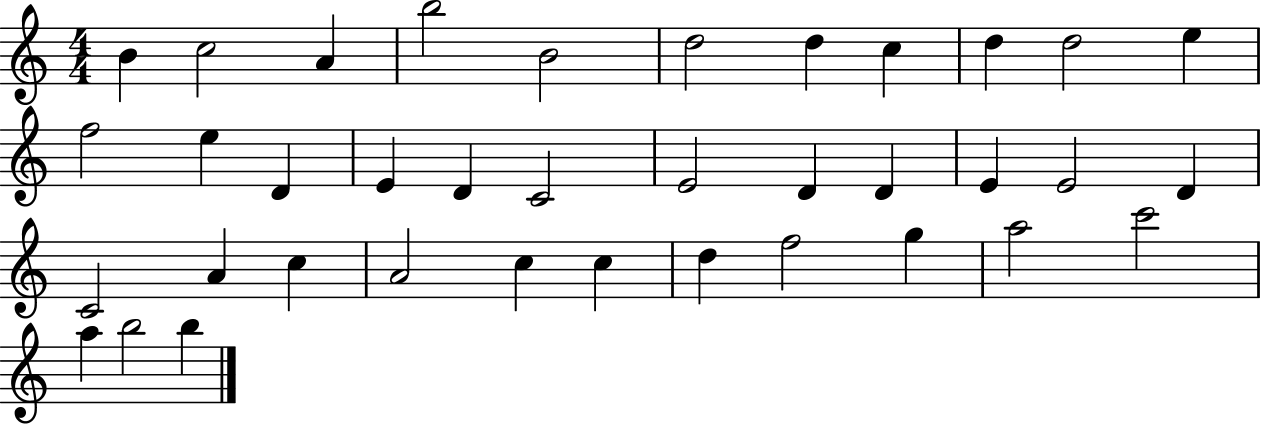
B4/q C5/h A4/q B5/h B4/h D5/h D5/q C5/q D5/q D5/h E5/q F5/h E5/q D4/q E4/q D4/q C4/h E4/h D4/q D4/q E4/q E4/h D4/q C4/h A4/q C5/q A4/h C5/q C5/q D5/q F5/h G5/q A5/h C6/h A5/q B5/h B5/q